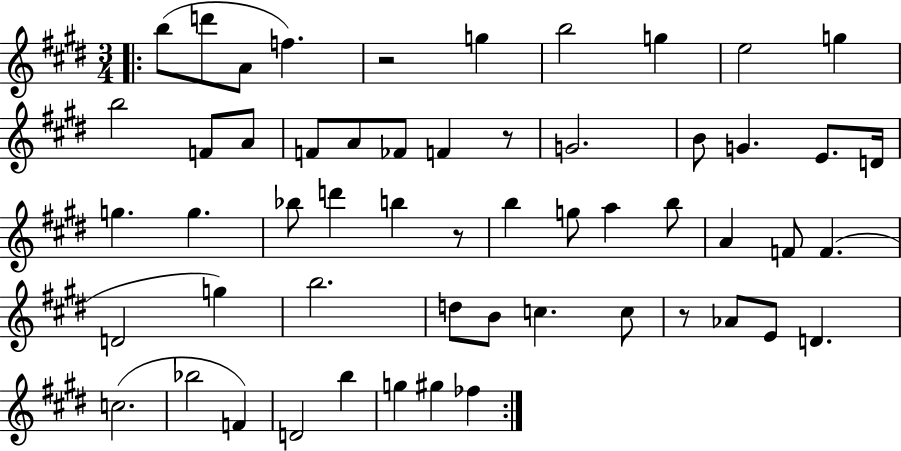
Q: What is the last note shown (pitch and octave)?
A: Fb5